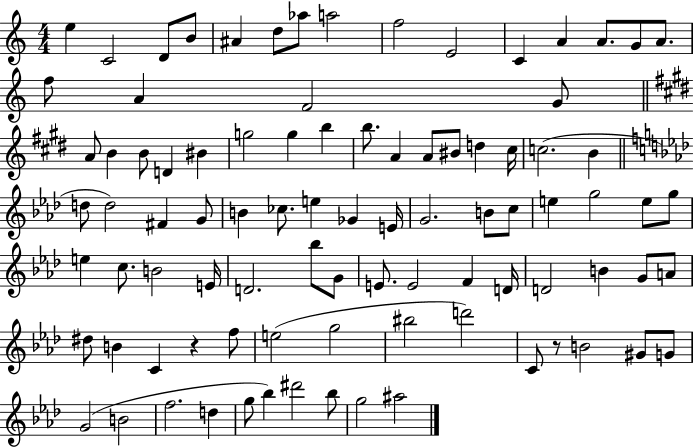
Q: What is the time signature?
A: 4/4